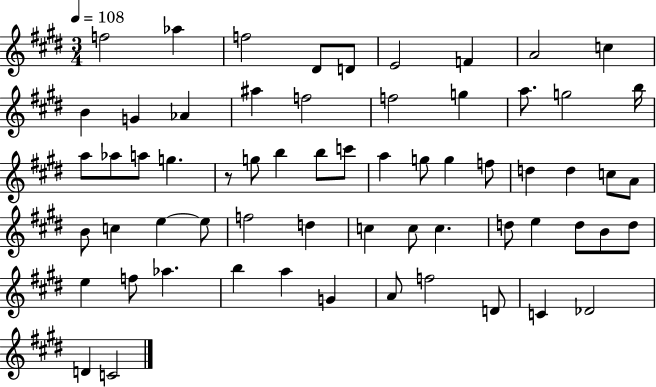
{
  \clef treble
  \numericTimeSignature
  \time 3/4
  \key e \major
  \tempo 4 = 108
  f''2 aes''4 | f''2 dis'8 d'8 | e'2 f'4 | a'2 c''4 | \break b'4 g'4 aes'4 | ais''4 f''2 | f''2 g''4 | a''8. g''2 b''16 | \break a''8 aes''8 a''8 g''4. | r8 g''8 b''4 b''8 c'''8 | a''4 g''8 g''4 f''8 | d''4 d''4 c''8 a'8 | \break b'8 c''4 e''4~ e''8 | f''2 d''4 | c''4 c''8 c''4. | d''8 e''4 d''8 b'8 d''8 | \break e''4 f''8 aes''4. | b''4 a''4 g'4 | a'8 f''2 d'8 | c'4 des'2 | \break d'4 c'2 | \bar "|."
}